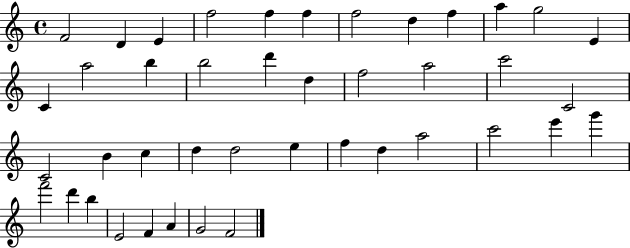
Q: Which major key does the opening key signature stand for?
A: C major